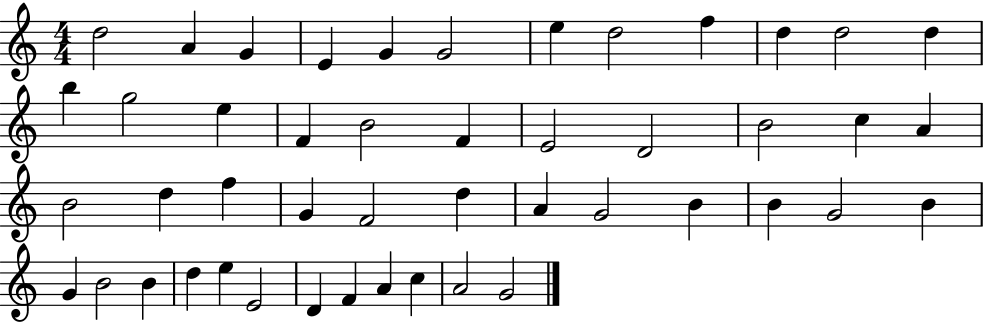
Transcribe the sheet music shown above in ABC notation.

X:1
T:
M:4/4
L:1/8
K:C
d4 A2 G2 | E2 G2 G4 | e2 d4 f2 | d2 d4 d2 |
b2 g4 e2 | F2 B4 F2 | E4 D4 | B4 c2 A2 |
B4 d2 f2 | G2 F4 d2 | A2 G4 B2 | B2 G4 B2 |
G2 B4 B2 | d2 e2 E4 | D2 F2 A2 c2 | A4 G4 |]